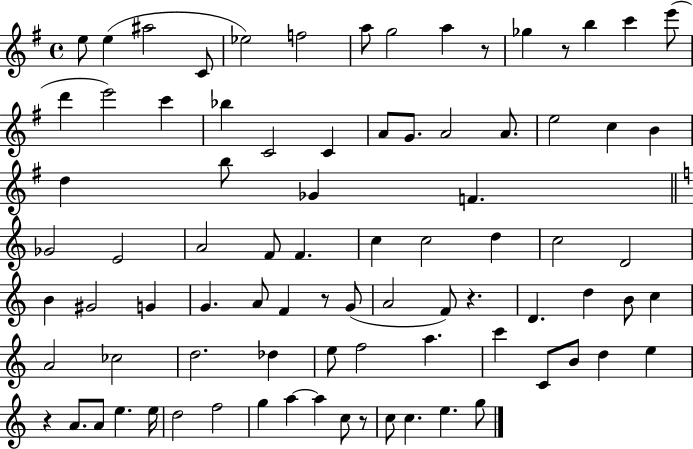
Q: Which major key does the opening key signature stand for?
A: G major